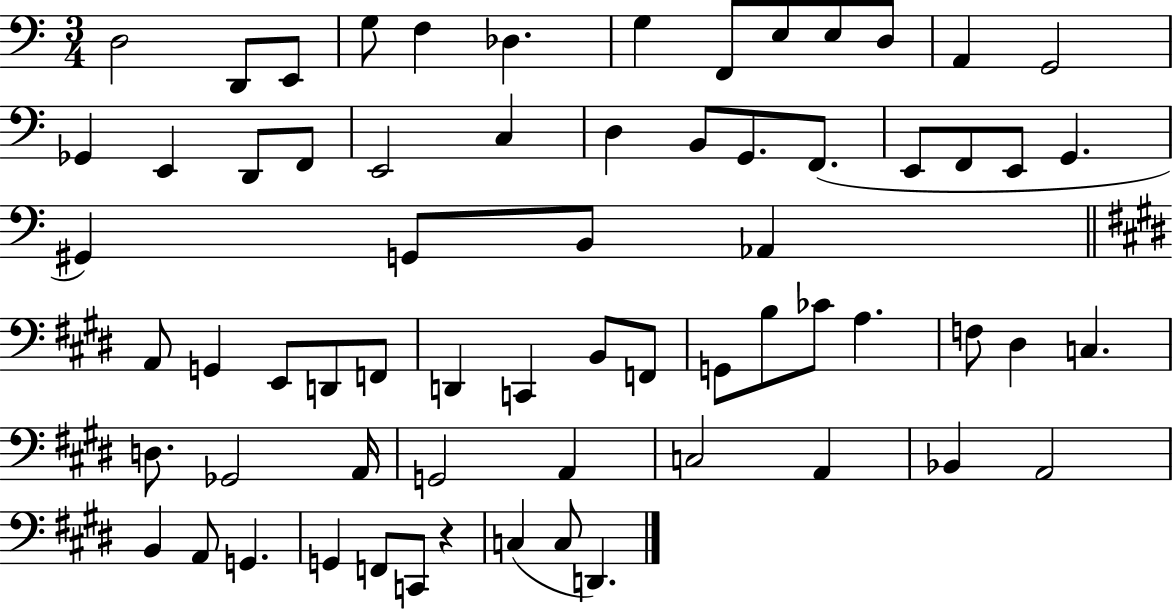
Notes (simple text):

D3/h D2/e E2/e G3/e F3/q Db3/q. G3/q F2/e E3/e E3/e D3/e A2/q G2/h Gb2/q E2/q D2/e F2/e E2/h C3/q D3/q B2/e G2/e. F2/e. E2/e F2/e E2/e G2/q. G#2/q G2/e B2/e Ab2/q A2/e G2/q E2/e D2/e F2/e D2/q C2/q B2/e F2/e G2/e B3/e Cb4/e A3/q. F3/e D#3/q C3/q. D3/e. Gb2/h A2/s G2/h A2/q C3/h A2/q Bb2/q A2/h B2/q A2/e G2/q. G2/q F2/e C2/e R/q C3/q C3/e D2/q.